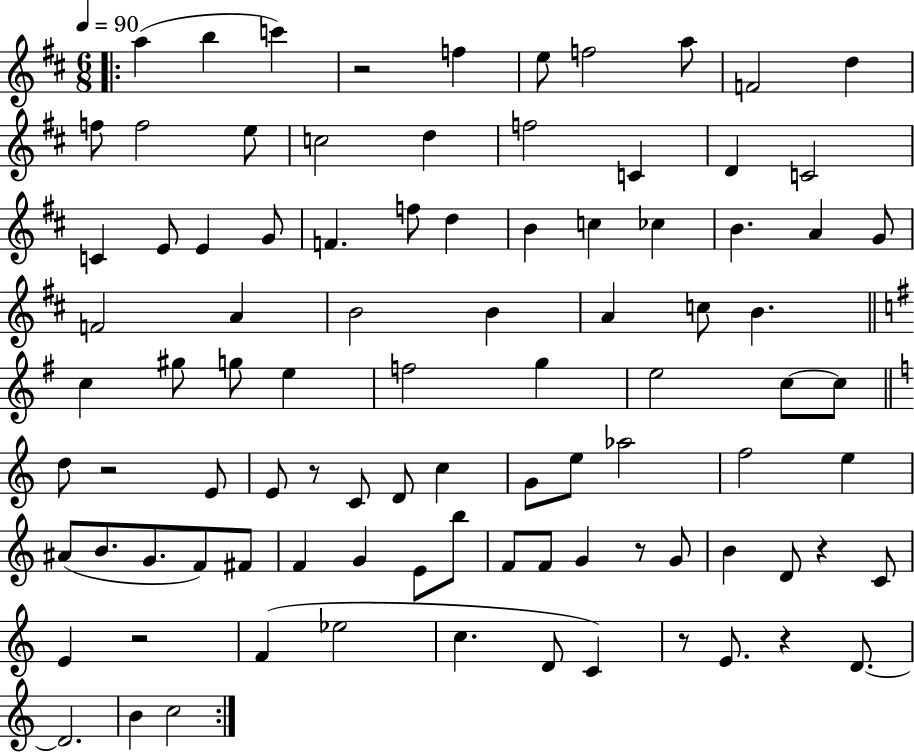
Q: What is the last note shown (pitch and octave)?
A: C5